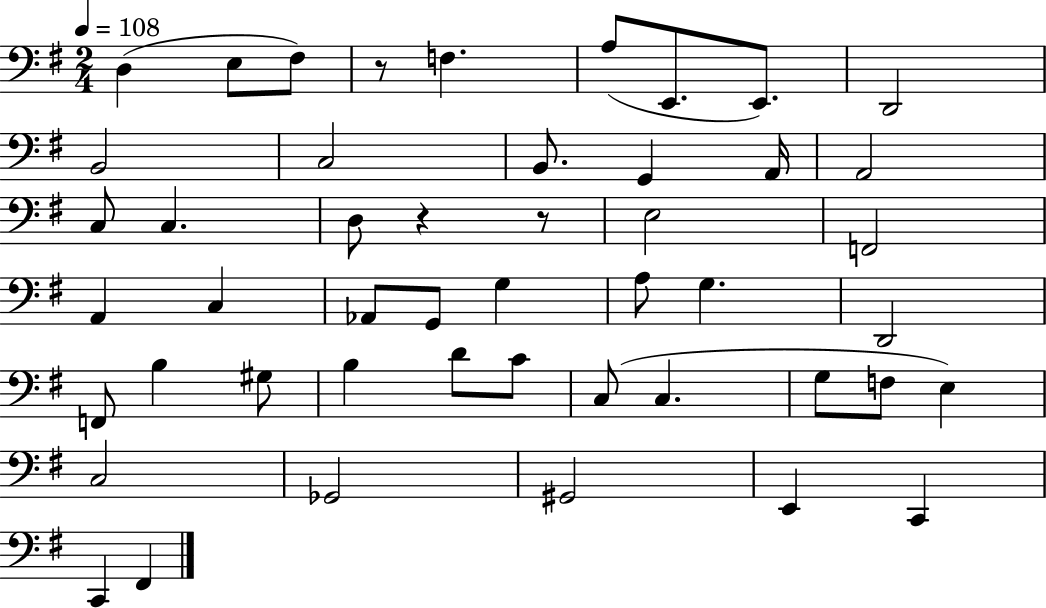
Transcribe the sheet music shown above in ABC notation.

X:1
T:
M:2/4
L:1/8
Q:1/4=108
K:G clef=bass
(D,2 E, F,) | z =F,3 | (A, E,,3/2 E,,3/2) | D,,4 |
B,,4 | C,4 | B,,3/2 G,,2 A,,/2 | A,,4 |
C, C,3 | D, z2 z | E,4 | =F,,4 |
A,,2 C,2 | _A,, G,, G,2 | A, G,3 | D,,4 |
=F,, B,2 ^G, | B,2 D C | (C, C,3 | G, =F, E,2) |
C,4 | _G,,4 | ^G,,4 | E,,2 C,,2 |
C,,2 F,,2 |]